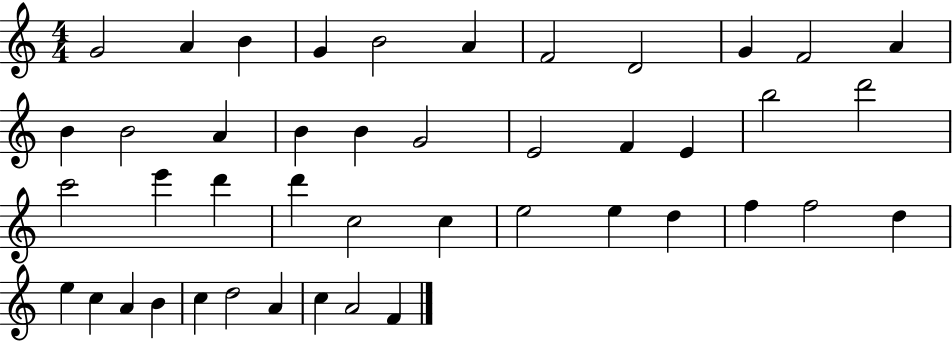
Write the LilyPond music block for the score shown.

{
  \clef treble
  \numericTimeSignature
  \time 4/4
  \key c \major
  g'2 a'4 b'4 | g'4 b'2 a'4 | f'2 d'2 | g'4 f'2 a'4 | \break b'4 b'2 a'4 | b'4 b'4 g'2 | e'2 f'4 e'4 | b''2 d'''2 | \break c'''2 e'''4 d'''4 | d'''4 c''2 c''4 | e''2 e''4 d''4 | f''4 f''2 d''4 | \break e''4 c''4 a'4 b'4 | c''4 d''2 a'4 | c''4 a'2 f'4 | \bar "|."
}